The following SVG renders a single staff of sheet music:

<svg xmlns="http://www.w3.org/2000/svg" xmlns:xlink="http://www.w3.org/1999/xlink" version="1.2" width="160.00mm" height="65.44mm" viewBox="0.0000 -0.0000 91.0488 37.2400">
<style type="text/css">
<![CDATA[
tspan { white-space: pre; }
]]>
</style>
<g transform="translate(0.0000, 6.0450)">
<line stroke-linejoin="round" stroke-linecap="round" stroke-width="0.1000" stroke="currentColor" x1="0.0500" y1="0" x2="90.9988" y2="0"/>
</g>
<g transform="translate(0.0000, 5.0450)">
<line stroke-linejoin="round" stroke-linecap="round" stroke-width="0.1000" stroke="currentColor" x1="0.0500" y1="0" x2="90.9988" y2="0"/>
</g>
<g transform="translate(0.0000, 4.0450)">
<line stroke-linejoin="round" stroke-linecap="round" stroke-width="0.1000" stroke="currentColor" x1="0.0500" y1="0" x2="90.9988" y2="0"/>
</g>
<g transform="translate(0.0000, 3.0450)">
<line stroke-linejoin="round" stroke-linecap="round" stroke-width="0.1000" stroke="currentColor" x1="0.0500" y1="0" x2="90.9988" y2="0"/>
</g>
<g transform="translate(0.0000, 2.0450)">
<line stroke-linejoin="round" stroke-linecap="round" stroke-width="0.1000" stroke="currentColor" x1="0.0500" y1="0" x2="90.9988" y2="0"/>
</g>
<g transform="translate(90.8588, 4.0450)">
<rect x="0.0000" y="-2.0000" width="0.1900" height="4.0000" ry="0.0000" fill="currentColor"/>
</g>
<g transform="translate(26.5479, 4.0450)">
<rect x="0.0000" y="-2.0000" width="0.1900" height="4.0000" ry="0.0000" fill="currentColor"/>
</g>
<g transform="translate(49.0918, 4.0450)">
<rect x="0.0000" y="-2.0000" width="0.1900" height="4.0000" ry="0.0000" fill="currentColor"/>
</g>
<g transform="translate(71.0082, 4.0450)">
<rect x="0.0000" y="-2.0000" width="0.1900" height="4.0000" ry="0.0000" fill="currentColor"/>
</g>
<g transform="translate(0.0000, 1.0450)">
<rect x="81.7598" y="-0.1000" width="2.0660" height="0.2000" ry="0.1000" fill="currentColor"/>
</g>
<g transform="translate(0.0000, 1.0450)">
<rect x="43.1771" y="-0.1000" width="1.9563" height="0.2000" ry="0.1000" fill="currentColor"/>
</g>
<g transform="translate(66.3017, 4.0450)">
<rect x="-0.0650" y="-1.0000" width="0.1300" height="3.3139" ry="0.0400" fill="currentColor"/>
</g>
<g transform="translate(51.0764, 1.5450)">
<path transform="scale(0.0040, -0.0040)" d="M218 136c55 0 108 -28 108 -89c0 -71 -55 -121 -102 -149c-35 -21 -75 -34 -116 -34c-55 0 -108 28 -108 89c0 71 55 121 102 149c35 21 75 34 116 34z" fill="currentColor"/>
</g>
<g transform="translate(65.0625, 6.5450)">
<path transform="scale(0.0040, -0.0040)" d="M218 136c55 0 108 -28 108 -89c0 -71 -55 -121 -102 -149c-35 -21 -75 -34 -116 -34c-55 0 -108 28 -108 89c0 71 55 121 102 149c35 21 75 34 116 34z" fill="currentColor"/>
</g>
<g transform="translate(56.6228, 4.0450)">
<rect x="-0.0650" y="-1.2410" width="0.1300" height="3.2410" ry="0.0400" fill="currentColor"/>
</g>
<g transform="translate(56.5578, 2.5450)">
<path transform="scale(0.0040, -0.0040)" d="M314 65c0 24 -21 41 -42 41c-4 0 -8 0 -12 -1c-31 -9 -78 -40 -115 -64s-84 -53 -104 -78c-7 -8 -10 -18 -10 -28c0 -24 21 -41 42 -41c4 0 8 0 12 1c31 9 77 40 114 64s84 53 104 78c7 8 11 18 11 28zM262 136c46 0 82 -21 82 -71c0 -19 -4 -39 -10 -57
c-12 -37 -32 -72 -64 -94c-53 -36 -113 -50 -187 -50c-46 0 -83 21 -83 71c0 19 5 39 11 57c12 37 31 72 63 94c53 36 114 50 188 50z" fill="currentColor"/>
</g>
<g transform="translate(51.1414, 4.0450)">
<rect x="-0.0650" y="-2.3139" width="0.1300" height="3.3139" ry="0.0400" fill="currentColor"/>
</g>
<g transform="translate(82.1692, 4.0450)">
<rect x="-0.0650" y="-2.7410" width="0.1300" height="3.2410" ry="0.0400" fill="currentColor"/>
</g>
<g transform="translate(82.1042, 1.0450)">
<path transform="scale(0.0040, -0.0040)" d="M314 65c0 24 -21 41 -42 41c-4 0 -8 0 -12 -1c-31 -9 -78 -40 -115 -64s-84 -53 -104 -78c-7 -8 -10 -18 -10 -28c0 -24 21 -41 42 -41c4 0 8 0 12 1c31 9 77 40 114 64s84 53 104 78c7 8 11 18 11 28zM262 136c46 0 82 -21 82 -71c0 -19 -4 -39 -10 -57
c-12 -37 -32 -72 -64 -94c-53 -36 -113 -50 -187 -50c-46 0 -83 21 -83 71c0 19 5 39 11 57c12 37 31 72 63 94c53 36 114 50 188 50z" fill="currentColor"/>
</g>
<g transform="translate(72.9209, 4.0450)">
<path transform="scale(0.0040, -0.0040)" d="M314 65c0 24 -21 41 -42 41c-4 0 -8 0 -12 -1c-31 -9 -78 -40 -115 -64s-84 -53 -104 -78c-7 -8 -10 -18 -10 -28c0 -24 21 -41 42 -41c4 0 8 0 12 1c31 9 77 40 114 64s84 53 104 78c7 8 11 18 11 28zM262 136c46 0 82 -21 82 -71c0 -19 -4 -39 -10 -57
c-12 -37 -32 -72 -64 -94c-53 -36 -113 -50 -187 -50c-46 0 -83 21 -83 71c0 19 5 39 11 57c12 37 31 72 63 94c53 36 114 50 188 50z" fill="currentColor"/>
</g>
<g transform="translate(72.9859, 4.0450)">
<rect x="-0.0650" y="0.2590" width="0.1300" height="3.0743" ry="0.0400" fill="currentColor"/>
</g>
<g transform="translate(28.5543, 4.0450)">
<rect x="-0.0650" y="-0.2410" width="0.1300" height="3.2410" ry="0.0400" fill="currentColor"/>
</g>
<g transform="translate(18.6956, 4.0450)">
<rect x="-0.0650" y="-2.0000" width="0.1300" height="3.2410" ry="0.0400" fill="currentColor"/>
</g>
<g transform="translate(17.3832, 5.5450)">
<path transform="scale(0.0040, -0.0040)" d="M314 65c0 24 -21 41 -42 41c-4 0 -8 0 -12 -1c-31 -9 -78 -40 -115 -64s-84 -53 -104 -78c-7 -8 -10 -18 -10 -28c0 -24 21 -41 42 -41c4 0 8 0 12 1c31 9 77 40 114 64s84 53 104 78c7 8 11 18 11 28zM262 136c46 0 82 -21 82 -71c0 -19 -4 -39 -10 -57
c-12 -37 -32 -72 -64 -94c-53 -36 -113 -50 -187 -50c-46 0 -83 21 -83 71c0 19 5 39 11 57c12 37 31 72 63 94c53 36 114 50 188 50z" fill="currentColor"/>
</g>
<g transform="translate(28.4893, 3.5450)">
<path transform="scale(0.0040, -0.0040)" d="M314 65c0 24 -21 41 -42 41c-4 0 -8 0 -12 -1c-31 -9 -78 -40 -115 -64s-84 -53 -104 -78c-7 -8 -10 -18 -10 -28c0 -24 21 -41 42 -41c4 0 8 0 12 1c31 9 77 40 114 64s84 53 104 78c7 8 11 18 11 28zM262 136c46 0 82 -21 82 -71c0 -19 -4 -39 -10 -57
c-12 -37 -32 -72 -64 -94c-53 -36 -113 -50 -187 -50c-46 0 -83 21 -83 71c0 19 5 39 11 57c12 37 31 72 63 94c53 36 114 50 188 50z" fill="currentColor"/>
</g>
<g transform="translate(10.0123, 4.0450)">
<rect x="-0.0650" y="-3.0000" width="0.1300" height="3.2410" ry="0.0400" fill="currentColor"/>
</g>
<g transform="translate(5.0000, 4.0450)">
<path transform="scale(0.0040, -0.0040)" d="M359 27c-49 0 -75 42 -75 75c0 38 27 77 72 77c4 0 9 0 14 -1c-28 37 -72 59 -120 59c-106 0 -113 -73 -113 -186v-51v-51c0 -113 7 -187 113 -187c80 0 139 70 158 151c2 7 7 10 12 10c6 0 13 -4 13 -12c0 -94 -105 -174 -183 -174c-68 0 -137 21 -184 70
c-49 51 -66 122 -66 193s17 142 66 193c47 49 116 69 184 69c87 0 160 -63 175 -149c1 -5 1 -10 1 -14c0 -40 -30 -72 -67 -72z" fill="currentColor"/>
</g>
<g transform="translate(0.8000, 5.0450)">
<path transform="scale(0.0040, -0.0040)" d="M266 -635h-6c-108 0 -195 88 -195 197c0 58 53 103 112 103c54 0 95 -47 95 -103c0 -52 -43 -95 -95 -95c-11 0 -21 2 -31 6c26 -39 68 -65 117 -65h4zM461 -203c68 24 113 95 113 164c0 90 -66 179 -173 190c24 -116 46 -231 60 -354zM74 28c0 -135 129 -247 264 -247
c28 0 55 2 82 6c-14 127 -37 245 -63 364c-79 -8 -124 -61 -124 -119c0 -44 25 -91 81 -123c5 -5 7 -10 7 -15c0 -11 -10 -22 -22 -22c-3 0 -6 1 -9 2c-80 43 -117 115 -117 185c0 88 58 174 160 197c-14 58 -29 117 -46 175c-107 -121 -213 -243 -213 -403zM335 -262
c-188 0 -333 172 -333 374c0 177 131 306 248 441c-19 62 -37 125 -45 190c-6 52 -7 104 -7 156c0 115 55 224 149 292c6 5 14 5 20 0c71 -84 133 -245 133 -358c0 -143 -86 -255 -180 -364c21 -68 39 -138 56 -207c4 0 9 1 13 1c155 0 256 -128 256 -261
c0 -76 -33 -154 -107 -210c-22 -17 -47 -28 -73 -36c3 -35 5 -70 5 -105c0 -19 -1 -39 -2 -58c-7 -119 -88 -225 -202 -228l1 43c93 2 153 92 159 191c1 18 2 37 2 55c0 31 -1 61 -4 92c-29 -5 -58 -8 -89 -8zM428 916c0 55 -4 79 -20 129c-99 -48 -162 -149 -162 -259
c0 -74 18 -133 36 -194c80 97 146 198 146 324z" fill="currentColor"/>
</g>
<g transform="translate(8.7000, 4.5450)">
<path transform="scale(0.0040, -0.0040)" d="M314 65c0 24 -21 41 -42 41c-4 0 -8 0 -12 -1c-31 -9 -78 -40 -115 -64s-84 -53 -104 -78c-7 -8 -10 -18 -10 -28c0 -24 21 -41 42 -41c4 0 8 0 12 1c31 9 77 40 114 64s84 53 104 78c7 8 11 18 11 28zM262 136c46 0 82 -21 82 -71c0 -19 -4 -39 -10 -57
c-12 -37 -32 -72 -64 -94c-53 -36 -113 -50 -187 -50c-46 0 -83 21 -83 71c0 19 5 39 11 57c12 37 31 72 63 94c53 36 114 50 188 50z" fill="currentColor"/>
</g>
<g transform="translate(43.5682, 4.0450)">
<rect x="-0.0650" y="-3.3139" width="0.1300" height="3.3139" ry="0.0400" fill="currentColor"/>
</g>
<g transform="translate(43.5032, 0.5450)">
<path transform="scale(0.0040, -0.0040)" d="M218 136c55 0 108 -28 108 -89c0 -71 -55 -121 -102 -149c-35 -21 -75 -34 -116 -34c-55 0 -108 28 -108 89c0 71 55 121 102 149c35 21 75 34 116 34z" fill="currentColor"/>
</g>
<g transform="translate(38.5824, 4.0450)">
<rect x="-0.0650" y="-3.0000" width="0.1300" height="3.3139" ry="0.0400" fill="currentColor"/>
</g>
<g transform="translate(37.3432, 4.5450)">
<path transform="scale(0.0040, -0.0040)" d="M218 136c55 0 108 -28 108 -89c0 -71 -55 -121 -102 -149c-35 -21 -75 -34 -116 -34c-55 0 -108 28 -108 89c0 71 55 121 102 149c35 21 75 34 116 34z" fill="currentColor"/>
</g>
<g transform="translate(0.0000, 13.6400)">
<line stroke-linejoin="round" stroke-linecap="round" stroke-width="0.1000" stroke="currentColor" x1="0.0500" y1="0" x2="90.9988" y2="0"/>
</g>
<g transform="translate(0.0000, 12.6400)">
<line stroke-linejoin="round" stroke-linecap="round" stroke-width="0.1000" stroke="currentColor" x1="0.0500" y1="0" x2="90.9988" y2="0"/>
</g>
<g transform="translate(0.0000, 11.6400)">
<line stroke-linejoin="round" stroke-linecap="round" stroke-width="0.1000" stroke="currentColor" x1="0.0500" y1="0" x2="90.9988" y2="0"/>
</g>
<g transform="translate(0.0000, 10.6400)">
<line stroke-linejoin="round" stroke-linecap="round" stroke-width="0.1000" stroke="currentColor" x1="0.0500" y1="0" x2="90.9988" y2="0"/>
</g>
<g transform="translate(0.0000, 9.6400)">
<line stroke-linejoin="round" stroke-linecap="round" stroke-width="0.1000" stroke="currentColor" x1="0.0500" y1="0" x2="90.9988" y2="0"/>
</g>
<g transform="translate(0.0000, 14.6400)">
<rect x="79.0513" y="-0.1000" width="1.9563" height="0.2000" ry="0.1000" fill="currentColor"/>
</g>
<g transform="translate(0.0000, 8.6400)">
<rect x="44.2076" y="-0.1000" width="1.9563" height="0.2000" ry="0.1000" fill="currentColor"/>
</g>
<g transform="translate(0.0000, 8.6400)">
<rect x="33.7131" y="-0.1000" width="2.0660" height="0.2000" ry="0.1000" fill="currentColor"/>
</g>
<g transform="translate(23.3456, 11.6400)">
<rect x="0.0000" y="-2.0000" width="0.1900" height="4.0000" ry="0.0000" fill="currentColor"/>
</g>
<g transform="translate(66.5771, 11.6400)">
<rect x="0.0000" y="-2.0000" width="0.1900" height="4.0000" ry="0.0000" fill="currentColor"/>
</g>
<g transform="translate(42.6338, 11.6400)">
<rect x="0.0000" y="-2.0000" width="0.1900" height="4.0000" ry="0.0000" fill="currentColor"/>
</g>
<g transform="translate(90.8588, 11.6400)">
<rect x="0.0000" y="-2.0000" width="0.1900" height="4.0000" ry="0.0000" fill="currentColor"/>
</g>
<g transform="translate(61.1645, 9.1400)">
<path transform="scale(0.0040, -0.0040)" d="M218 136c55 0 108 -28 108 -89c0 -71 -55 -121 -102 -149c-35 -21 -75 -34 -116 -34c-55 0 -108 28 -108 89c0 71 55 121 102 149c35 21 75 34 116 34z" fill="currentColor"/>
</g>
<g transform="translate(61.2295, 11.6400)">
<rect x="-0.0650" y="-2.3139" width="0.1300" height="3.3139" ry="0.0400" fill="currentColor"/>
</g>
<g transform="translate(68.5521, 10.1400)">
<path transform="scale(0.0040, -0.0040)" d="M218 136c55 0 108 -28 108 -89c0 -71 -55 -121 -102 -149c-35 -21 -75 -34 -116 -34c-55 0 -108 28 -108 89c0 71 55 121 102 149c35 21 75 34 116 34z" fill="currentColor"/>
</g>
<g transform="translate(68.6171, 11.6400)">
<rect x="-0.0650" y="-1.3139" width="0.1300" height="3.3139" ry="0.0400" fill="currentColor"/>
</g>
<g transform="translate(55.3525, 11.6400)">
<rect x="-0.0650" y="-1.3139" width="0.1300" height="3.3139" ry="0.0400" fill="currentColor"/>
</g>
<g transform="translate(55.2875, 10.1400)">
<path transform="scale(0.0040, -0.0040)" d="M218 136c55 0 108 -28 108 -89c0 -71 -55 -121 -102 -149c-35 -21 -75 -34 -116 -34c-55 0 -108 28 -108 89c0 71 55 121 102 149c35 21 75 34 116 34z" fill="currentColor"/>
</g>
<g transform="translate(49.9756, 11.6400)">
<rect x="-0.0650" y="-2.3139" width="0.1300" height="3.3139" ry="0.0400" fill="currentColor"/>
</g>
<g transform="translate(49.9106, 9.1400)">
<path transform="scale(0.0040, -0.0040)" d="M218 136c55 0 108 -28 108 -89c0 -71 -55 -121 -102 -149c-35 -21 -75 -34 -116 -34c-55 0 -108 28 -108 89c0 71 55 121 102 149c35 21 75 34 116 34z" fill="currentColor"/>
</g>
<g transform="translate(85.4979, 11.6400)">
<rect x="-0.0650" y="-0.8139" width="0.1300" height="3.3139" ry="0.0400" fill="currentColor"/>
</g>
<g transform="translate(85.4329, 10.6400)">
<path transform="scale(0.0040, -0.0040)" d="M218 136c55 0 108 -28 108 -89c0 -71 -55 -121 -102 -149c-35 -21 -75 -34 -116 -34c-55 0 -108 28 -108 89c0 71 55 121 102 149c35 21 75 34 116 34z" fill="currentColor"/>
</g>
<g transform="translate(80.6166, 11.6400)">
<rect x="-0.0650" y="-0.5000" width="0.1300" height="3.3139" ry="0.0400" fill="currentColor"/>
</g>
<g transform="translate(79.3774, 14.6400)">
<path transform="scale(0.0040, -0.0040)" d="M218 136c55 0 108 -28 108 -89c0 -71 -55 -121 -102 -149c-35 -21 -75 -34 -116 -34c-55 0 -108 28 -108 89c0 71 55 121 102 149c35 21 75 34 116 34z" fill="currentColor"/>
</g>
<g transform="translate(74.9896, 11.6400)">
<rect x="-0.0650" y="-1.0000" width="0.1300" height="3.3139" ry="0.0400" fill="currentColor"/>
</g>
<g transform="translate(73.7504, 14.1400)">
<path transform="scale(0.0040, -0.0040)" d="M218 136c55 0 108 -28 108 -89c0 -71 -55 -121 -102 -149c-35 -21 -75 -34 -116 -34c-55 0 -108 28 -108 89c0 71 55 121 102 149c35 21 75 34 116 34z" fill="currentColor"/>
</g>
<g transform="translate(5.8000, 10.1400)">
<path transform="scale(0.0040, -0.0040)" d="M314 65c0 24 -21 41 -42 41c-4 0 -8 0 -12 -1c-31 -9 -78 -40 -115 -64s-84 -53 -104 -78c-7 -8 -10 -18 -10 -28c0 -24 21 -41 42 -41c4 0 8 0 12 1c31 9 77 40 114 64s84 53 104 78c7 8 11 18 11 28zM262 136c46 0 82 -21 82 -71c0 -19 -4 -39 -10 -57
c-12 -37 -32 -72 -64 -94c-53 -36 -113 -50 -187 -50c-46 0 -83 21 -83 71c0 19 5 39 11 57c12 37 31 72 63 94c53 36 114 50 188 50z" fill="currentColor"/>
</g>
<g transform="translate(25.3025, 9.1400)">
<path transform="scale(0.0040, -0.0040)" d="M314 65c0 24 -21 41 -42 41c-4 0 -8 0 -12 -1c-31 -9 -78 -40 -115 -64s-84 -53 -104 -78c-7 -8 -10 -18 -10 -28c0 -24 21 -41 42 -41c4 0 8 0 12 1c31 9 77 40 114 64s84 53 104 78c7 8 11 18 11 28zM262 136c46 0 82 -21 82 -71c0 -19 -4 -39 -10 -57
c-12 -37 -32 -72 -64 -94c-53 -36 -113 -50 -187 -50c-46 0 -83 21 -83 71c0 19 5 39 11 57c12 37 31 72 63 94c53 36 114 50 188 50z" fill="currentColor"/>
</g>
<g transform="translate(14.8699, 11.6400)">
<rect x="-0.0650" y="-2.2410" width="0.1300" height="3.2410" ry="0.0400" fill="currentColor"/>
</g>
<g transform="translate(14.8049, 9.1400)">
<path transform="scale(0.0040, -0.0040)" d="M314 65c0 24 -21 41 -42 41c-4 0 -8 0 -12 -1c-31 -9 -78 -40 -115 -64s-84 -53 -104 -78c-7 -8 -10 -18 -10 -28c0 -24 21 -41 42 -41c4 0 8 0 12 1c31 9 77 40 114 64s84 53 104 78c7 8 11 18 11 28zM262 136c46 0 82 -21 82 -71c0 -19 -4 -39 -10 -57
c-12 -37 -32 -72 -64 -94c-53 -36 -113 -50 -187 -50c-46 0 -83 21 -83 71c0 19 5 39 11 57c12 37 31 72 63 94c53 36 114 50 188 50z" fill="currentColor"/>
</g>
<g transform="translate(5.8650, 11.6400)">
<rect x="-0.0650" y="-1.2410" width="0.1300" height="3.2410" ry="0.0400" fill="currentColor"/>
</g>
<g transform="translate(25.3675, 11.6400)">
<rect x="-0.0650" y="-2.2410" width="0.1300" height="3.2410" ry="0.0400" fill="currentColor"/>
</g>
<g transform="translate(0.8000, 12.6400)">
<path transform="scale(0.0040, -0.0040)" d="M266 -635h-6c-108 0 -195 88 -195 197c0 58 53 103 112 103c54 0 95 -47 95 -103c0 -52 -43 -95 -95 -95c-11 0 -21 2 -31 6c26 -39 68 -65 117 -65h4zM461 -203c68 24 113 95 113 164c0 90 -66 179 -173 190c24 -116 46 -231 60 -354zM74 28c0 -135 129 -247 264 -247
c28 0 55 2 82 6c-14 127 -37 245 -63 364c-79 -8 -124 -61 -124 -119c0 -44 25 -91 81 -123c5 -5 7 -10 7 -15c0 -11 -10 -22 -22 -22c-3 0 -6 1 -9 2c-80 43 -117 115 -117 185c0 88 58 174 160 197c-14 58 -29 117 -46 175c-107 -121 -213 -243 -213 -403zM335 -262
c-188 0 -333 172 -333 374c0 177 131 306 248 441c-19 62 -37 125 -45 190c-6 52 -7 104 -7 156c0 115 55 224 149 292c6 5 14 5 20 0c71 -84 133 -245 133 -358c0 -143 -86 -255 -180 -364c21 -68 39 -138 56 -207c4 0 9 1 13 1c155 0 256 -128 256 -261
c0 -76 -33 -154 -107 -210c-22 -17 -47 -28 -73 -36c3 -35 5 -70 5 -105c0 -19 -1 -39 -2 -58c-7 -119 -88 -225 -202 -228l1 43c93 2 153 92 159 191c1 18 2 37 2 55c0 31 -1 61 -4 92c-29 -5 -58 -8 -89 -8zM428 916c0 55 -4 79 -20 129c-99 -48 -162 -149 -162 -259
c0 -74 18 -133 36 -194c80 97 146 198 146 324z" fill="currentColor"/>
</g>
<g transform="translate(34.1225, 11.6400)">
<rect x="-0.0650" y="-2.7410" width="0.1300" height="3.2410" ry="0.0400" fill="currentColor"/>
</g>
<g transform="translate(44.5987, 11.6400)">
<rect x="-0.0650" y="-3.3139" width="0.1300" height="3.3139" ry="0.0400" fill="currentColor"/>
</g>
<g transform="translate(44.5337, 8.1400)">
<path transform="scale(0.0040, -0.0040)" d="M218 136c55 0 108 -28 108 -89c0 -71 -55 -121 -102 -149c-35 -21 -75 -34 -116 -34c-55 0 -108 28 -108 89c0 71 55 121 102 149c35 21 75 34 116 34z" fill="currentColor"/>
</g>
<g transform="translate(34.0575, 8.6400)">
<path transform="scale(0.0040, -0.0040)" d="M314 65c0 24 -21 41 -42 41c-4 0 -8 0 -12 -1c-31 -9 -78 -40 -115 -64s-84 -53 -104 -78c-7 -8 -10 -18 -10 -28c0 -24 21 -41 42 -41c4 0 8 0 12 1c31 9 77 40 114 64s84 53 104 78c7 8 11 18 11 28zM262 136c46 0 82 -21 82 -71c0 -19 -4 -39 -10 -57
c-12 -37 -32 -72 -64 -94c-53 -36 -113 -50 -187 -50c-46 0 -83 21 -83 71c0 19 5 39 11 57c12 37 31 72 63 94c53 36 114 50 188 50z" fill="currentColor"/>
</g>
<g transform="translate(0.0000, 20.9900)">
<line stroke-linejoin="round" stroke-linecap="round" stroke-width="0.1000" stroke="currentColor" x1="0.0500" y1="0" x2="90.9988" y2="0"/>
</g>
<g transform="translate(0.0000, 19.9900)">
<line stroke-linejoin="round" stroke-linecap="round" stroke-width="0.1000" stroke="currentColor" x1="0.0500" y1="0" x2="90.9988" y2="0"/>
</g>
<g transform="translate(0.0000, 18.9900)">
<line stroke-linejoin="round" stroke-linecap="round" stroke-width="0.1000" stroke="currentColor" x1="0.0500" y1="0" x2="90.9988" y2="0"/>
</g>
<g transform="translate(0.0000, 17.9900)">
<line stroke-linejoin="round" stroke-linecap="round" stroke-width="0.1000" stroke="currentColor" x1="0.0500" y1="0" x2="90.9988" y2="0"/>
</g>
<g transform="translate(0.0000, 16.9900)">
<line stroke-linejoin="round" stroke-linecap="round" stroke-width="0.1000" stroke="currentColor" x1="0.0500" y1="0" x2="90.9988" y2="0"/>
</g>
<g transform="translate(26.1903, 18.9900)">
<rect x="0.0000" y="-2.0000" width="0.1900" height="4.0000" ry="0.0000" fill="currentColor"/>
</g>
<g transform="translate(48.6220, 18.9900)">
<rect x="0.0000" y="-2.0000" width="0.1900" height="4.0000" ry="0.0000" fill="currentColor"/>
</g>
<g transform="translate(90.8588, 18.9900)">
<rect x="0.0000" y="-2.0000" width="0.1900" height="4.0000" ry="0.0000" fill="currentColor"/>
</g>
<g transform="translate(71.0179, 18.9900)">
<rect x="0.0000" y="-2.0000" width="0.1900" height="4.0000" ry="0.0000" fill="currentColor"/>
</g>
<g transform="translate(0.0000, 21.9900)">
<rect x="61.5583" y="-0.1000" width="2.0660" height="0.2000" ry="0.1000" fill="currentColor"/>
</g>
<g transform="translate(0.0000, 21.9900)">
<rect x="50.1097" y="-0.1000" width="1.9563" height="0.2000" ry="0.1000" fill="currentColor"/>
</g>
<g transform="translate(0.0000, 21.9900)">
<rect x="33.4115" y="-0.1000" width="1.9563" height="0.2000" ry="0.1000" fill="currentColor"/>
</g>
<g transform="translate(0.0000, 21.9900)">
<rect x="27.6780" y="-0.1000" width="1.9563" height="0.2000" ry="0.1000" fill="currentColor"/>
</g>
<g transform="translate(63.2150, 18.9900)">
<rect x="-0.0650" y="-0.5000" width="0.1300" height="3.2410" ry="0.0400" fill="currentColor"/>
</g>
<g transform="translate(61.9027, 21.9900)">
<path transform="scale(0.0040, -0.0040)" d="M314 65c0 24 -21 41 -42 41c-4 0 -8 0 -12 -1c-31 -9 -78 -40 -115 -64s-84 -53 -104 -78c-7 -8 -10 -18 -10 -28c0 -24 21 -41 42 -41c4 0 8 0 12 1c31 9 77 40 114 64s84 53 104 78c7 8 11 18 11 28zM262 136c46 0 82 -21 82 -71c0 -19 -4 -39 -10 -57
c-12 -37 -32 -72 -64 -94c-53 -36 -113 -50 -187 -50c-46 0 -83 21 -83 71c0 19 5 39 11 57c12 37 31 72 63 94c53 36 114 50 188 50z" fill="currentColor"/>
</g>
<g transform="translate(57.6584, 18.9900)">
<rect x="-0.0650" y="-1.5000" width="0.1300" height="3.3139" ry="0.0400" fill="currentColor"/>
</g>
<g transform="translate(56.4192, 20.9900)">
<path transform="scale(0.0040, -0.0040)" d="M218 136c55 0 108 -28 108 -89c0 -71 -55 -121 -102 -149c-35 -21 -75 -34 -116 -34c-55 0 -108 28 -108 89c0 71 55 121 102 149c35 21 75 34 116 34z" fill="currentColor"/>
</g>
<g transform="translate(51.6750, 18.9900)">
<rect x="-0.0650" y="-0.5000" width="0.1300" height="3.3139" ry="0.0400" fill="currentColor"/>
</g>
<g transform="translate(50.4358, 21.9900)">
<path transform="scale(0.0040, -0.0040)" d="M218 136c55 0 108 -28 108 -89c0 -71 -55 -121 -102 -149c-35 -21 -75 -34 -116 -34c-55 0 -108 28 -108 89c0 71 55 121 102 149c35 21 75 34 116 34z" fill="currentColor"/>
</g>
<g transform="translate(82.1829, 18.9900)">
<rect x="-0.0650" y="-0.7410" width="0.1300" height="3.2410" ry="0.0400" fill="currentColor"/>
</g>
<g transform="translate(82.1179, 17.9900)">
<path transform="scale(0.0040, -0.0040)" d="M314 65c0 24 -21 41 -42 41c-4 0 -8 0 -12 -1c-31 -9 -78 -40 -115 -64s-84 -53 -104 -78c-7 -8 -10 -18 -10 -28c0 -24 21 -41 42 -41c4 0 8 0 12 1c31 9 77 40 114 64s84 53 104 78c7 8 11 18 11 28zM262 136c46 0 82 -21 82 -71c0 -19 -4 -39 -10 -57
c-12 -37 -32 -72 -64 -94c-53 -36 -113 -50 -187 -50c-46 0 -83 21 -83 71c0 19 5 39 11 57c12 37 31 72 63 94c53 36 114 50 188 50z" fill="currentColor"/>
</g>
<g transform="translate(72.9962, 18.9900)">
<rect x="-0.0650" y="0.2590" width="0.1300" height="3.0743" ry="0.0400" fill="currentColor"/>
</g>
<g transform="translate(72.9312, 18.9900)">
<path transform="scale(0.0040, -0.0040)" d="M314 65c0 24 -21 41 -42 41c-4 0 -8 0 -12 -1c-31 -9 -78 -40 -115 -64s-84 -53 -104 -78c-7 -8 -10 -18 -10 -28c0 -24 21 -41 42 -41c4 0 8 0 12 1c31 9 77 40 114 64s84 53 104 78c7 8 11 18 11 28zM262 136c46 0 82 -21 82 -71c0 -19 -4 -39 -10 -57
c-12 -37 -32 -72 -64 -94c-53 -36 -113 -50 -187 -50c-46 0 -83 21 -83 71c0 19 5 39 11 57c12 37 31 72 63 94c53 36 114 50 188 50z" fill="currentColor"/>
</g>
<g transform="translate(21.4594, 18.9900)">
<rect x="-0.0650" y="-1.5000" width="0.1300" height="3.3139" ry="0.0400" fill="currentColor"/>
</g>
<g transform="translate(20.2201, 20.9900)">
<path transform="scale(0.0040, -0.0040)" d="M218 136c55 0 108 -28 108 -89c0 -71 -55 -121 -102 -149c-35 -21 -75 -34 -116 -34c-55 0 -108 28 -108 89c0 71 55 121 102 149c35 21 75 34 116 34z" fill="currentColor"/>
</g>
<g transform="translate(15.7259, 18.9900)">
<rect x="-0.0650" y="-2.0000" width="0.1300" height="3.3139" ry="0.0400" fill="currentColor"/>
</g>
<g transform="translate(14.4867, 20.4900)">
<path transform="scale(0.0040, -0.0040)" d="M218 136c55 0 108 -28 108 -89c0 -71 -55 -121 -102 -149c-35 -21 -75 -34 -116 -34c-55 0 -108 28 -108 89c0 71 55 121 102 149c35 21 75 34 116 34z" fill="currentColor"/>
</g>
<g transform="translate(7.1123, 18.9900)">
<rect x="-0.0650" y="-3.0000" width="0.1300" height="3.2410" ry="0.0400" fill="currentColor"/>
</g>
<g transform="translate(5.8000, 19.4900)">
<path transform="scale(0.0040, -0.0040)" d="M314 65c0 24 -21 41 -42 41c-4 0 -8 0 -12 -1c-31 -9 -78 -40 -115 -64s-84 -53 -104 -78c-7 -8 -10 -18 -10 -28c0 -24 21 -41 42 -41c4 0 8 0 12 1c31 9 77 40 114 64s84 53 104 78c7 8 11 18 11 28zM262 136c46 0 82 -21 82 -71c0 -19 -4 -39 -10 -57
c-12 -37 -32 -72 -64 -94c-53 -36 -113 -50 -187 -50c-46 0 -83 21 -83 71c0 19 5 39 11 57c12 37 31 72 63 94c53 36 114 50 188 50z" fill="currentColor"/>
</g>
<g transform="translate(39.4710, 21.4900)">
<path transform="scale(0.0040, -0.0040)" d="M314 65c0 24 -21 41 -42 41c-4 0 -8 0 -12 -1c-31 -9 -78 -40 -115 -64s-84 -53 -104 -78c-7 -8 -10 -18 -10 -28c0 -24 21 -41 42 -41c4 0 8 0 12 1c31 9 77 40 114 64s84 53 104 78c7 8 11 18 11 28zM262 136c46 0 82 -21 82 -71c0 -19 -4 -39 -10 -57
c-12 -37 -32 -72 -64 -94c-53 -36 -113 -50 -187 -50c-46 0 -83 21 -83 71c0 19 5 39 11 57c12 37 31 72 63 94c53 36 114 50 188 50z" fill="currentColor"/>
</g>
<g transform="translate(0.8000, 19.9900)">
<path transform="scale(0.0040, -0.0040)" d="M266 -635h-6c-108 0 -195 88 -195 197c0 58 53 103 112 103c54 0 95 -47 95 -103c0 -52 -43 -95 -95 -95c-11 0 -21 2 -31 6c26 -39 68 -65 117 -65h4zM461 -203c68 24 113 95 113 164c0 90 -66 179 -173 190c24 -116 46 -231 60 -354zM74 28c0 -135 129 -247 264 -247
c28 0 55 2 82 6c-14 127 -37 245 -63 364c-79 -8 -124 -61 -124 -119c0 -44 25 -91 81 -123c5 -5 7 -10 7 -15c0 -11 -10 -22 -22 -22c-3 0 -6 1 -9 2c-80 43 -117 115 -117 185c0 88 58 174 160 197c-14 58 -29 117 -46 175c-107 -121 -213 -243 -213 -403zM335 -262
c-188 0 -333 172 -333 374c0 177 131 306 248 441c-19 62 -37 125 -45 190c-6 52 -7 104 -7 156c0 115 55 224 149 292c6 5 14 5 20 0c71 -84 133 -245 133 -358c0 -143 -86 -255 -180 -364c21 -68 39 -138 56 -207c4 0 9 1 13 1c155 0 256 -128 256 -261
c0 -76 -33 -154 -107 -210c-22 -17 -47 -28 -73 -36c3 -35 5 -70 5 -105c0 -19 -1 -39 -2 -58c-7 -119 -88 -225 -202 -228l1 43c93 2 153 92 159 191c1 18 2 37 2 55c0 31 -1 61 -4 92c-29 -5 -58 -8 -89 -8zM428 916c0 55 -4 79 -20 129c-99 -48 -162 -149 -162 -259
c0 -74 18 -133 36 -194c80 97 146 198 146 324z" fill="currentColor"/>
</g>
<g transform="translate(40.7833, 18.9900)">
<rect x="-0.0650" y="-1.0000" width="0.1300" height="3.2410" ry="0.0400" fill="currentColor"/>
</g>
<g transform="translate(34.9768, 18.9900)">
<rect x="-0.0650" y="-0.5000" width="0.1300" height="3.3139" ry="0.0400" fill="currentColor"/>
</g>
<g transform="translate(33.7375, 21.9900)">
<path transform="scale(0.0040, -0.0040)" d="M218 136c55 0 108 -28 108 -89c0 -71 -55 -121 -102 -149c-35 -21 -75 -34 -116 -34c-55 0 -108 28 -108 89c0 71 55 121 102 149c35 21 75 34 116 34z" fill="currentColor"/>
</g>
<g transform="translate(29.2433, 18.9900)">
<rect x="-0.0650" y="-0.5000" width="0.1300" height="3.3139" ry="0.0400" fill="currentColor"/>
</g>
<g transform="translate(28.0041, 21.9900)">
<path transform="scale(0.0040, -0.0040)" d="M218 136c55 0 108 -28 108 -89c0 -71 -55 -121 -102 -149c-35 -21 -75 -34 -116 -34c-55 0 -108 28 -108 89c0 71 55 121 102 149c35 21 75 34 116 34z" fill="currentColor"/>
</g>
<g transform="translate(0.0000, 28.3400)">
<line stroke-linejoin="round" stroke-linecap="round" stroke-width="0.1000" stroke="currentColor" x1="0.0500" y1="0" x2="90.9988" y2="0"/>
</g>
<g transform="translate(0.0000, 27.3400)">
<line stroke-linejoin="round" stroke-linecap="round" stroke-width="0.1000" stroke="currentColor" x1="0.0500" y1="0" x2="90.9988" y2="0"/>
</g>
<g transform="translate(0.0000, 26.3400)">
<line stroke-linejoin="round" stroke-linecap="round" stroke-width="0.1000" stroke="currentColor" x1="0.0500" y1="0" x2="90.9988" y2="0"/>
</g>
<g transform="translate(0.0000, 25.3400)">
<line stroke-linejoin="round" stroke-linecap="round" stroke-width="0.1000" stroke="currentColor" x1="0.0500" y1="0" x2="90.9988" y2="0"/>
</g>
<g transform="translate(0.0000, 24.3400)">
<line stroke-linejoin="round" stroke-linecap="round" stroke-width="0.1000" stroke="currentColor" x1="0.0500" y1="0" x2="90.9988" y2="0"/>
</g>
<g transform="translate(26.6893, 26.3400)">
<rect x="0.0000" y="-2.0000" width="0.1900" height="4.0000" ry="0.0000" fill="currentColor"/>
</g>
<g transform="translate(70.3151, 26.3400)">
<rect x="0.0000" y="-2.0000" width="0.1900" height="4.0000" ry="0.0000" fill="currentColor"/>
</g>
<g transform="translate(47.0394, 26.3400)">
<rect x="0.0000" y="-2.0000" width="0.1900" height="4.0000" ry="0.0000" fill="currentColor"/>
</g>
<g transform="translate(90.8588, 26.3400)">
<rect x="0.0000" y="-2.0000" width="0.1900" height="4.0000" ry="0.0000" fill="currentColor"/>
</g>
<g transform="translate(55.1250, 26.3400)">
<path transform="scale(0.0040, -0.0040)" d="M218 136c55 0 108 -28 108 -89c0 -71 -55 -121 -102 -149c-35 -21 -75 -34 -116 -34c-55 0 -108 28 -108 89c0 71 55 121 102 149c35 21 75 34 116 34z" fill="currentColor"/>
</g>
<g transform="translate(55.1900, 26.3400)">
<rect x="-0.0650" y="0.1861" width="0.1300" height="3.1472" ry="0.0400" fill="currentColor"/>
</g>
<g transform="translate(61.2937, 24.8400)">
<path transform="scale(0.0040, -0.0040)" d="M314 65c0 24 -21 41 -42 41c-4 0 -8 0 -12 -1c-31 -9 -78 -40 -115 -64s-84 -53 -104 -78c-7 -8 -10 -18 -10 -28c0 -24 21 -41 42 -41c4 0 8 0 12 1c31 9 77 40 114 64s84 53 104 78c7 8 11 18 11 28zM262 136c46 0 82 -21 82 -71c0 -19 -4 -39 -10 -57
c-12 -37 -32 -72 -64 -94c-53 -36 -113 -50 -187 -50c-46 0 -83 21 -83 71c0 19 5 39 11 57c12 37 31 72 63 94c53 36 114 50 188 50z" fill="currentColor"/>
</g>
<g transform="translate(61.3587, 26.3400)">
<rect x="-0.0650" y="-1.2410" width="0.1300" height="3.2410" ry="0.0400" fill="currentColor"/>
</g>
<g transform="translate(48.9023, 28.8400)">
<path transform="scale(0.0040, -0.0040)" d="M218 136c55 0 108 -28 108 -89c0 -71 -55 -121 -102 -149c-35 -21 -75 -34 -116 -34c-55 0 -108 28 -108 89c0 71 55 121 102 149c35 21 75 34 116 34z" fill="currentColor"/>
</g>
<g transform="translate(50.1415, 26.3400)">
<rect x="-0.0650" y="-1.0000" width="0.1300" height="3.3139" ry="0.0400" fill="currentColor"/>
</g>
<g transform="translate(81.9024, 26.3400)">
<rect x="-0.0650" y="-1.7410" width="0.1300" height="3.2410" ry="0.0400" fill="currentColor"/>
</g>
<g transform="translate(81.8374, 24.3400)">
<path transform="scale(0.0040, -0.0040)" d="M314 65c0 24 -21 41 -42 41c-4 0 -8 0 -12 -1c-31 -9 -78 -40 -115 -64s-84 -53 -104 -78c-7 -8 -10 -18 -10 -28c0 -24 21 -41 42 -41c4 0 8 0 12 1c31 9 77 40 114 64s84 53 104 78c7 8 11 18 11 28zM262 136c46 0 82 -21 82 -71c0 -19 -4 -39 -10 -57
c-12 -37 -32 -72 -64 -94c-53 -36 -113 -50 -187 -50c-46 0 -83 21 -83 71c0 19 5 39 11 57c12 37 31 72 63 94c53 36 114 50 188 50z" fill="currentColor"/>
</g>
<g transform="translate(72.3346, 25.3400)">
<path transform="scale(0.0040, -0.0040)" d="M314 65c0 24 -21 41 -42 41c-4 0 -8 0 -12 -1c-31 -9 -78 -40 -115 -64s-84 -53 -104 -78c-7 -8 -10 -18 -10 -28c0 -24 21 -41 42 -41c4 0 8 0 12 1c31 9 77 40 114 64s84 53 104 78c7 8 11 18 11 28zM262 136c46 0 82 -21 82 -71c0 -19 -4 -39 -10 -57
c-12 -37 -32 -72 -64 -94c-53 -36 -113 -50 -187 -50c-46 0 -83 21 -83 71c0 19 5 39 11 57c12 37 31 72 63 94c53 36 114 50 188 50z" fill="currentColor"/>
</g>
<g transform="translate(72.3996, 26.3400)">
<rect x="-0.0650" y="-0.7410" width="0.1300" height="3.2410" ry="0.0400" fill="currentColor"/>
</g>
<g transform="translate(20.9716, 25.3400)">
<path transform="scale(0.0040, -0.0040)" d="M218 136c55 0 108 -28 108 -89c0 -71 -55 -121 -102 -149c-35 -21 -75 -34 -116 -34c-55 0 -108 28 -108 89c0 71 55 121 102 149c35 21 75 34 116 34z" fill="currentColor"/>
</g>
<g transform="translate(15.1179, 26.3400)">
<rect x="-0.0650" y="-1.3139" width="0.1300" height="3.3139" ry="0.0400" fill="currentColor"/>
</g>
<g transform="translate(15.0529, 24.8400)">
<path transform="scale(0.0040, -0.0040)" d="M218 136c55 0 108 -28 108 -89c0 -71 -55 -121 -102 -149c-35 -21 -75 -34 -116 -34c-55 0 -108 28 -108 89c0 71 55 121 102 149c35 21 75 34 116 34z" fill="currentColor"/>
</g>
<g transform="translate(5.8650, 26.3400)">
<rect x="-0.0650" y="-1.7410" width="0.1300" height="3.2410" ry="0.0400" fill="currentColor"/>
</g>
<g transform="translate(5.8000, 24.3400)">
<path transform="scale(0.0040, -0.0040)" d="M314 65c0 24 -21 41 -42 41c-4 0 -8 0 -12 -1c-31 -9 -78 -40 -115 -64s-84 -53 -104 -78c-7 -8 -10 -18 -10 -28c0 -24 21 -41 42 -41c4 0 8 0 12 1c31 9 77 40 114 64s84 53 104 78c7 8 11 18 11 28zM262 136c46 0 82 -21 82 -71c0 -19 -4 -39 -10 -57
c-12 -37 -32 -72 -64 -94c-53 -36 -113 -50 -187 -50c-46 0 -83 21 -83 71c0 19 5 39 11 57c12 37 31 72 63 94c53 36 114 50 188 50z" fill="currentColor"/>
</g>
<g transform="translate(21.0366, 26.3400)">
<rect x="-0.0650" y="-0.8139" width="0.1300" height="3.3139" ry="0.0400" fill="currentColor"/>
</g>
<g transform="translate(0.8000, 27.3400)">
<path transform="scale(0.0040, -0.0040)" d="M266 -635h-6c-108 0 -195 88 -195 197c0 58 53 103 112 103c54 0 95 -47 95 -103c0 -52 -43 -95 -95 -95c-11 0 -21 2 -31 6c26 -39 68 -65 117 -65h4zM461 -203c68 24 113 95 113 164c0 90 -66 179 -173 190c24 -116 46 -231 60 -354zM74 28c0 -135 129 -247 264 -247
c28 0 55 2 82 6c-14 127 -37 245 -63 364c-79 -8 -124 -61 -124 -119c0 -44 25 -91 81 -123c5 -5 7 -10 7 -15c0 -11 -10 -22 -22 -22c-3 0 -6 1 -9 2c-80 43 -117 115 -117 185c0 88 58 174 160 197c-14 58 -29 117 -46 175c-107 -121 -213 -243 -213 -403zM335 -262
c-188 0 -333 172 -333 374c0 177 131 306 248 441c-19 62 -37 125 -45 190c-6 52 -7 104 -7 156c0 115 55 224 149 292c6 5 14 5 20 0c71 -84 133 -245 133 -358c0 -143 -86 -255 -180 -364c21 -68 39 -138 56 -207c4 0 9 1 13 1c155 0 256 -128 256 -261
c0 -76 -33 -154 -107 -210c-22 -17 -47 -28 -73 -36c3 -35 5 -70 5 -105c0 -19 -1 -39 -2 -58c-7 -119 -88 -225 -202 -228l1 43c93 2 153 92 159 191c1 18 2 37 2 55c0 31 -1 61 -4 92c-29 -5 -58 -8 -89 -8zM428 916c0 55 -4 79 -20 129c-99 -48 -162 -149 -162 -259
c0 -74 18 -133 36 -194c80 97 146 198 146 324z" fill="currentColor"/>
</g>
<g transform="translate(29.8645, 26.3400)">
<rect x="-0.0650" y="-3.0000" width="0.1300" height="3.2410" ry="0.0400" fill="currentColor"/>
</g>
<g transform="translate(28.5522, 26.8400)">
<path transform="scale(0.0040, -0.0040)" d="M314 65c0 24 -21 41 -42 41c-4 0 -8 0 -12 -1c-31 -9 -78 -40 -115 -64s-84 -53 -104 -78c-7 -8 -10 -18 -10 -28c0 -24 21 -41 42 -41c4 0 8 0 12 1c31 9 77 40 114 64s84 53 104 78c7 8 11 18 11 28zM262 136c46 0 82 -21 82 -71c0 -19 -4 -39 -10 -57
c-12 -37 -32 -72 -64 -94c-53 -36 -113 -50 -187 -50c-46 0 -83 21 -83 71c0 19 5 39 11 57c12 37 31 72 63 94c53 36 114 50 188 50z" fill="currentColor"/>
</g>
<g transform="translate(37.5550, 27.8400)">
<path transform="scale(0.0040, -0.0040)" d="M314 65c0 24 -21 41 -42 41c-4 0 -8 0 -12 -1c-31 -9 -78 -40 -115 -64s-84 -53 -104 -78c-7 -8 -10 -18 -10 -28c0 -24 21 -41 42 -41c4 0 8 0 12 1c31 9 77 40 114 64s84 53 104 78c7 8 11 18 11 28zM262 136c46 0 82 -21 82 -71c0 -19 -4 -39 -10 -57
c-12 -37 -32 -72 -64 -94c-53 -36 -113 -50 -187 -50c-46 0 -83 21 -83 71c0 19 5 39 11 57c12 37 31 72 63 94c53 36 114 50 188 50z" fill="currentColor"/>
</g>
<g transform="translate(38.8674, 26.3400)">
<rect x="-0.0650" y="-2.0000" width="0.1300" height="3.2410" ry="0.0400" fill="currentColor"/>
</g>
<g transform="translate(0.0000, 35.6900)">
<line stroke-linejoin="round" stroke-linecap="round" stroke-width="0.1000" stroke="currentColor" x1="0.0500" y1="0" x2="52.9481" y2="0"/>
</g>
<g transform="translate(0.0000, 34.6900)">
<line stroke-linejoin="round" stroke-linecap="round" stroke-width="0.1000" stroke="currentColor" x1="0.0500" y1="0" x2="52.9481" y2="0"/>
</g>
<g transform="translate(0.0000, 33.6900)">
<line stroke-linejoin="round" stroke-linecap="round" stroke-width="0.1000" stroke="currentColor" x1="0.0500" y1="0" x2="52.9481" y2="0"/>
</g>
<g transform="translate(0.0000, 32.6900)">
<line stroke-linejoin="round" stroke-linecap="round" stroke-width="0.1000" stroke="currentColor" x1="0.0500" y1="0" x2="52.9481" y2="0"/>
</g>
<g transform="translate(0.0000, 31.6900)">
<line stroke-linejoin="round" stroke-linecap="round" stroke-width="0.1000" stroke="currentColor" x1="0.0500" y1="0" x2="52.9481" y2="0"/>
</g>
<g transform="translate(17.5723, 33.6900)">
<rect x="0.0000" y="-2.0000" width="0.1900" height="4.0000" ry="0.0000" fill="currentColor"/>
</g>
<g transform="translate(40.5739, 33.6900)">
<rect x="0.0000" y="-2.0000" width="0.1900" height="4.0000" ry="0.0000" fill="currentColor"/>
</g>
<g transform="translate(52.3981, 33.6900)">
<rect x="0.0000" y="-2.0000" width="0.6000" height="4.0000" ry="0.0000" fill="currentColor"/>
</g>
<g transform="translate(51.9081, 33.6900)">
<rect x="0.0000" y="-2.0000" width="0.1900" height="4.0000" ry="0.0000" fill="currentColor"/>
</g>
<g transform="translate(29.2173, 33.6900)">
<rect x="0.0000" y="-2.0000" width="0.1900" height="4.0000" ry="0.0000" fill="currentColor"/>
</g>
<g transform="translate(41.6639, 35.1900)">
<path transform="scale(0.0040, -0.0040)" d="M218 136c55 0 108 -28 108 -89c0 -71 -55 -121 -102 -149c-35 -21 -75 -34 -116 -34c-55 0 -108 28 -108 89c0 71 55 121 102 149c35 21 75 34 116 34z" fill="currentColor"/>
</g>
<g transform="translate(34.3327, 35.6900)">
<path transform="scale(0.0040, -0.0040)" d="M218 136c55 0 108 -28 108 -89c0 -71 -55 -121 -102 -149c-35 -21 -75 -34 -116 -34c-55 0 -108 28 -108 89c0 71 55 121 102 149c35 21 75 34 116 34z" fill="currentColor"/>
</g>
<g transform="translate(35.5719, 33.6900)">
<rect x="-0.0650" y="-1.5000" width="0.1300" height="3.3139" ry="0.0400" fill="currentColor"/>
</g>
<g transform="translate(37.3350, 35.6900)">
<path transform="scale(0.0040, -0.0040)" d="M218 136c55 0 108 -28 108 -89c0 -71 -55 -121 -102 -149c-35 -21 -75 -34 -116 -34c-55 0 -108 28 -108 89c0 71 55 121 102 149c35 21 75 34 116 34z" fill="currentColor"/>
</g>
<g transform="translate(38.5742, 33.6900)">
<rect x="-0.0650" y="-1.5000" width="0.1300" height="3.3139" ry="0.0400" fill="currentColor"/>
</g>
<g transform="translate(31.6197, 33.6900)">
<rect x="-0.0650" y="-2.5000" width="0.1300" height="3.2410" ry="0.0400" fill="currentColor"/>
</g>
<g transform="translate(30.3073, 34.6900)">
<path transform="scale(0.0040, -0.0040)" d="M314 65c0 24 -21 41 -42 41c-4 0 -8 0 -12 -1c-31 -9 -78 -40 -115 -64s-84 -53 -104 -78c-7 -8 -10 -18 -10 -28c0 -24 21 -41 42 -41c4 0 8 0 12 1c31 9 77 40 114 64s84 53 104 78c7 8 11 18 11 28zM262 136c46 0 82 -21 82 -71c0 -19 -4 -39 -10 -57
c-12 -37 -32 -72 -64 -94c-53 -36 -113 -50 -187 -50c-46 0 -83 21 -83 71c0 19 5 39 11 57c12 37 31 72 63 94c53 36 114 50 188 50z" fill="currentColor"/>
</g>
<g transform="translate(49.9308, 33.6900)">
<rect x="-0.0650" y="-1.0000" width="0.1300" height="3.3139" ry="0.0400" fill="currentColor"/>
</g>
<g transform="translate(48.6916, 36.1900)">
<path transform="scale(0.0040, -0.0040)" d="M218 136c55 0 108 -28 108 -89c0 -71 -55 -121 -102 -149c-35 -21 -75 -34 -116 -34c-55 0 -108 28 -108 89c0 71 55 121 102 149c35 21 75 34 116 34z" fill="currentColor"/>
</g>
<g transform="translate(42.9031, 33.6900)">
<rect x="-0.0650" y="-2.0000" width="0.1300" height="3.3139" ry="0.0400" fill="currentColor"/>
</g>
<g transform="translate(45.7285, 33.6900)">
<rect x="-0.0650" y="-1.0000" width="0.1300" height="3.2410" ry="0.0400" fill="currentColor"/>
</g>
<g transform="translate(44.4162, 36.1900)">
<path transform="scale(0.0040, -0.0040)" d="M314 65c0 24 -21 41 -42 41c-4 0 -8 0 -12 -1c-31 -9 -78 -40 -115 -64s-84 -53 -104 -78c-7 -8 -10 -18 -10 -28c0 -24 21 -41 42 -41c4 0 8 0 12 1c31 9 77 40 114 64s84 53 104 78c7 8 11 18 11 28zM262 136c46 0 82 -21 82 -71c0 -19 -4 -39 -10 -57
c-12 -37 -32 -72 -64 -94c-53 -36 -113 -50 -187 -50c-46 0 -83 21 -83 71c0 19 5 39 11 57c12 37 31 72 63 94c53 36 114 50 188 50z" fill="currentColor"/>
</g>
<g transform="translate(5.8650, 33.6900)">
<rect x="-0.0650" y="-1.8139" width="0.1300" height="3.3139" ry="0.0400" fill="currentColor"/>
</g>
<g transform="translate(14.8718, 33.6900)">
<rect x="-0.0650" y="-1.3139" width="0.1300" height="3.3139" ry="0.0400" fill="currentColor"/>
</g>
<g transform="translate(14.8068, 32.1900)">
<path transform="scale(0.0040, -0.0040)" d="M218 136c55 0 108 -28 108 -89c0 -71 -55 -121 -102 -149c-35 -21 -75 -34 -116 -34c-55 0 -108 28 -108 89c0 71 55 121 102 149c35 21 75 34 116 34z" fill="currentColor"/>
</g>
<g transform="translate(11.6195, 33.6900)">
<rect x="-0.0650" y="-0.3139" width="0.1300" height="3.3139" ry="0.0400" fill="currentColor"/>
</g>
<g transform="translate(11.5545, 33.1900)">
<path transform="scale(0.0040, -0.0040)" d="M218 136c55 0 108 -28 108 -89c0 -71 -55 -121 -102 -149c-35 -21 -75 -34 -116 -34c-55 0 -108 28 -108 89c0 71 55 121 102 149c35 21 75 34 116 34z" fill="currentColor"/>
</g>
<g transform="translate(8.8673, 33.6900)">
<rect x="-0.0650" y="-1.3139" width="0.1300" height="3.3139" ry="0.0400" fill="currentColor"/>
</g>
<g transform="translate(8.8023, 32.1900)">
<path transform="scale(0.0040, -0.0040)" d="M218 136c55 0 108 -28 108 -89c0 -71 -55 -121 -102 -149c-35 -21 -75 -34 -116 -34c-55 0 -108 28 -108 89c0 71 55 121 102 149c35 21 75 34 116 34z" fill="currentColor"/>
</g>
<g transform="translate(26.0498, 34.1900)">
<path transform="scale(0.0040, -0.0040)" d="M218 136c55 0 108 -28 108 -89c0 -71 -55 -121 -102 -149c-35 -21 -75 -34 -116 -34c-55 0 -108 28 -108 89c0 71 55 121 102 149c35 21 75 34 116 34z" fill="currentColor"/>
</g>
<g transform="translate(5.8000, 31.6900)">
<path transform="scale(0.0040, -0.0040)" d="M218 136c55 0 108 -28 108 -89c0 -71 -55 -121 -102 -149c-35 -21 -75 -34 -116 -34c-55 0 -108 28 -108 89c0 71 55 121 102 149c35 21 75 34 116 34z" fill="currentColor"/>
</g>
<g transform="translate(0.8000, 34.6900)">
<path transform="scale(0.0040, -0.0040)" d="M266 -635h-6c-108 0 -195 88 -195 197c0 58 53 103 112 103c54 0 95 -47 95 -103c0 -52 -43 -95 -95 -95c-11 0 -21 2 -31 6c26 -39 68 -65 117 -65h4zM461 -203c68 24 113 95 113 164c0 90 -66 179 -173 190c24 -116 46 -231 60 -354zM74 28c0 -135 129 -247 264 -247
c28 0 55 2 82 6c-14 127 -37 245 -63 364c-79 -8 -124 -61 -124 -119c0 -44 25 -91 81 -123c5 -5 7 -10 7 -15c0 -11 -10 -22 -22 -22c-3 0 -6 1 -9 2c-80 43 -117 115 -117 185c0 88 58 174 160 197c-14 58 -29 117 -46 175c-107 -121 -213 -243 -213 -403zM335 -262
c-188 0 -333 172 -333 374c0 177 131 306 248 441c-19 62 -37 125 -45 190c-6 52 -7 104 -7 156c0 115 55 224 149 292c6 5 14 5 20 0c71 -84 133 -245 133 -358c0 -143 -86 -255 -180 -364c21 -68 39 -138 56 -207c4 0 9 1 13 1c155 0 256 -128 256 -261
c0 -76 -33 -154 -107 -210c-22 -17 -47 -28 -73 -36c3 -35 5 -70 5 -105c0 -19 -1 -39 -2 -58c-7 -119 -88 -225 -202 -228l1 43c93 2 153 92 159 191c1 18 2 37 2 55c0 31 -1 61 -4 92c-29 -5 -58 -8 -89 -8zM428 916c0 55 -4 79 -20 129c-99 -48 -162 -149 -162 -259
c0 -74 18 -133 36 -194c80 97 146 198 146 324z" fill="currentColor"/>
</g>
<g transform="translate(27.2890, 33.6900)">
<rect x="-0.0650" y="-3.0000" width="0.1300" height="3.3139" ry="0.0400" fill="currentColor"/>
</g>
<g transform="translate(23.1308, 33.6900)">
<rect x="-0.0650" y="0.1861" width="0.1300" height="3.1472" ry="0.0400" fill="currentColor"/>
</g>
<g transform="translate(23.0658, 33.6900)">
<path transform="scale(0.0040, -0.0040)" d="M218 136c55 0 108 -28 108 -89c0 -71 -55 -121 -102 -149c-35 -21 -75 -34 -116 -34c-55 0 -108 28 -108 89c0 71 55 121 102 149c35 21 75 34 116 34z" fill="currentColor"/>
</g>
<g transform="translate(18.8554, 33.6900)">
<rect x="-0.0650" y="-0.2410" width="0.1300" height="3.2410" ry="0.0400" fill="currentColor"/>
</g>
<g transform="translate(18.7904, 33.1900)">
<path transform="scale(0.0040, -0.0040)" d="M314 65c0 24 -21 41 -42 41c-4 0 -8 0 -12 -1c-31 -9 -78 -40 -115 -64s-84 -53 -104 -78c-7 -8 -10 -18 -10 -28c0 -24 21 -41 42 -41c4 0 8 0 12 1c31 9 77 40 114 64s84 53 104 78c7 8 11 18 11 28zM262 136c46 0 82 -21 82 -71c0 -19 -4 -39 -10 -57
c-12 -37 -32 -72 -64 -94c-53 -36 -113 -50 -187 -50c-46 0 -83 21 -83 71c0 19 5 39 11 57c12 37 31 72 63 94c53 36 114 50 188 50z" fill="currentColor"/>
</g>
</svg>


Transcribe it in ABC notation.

X:1
T:
M:C
L:1/8
K:C
A4 F4 | c4 A2 b2 | g2 e4 D2 | B4 a4 |
e4 g4 | g4 a4 | b2 g2 e2 g2 | e2 D2 C2 d2 |
A4 F2 E2 | C2 C2 D4 | C2 E2 C4 | B4 d4 |
f4 e2 d2 | A4 F4 | D2 B2 e4 | d4 f4 |
f2 e2 c2 e2 | c4 B2 A2 | G4 E2 E2 | F2 D4 D2 |]